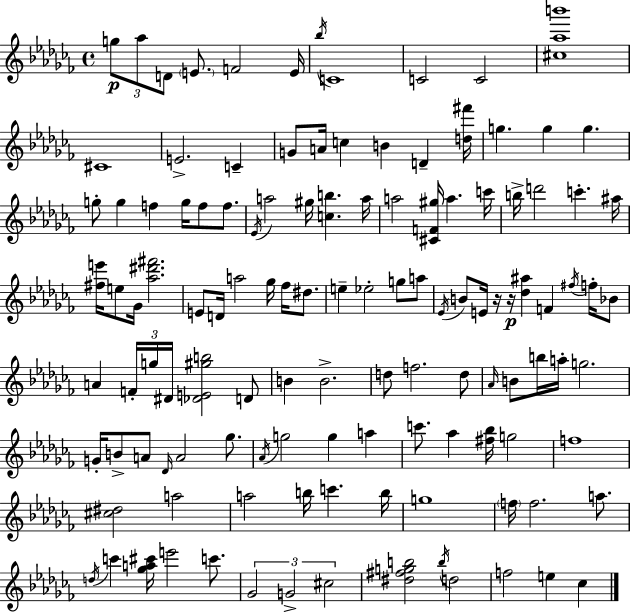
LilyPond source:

{
  \clef treble
  \time 4/4
  \defaultTimeSignature
  \key aes \minor
  \tuplet 3/2 { g''8\p aes''8 d'8 } \parenthesize e'8. f'2 e'16 | \acciaccatura { bes''16 } c'1 | c'2 c'2 | <cis'' aes'' b'''>1 | \break cis'1 | e'2.-> c'4-- | g'8 a'16 c''4 b'4 d'4-- <d'' fis'''>16 | g''4. g''4 g''4. | \break g''8-. g''4 f''4 g''16 f''8 f''8. | \acciaccatura { ees'16 } a''2 gis''16 <c'' b''>4. a''16 | a''2 <cis' f' gis''>16 a''4. c'''16 | b''16-> d'''2 c'''4.-. ais''16 | \break <fis'' e'''>16 e''8 ges'16 <aes'' dis''' fis'''>2. | e'8 d'16 a''2 ges''16 fes''16 dis''8. | e''4-- ees''2-. g''8 a''8 | \acciaccatura { ees'16 } b'8 e'16 r16 r16\p <des'' ais''>4 f'4 \acciaccatura { fis''16 } f''16-. bes'8 | \break a'4 \tuplet 3/2 { f'16-. g''16 dis'16 } <des' e' gis'' b''>2 d'8 | b'4 b'2.-> | d''8 f''2. d''8 | \grace { aes'16 } b'8 b''16 a''16-. g''2. | \break g'16-. b'8-> a'8 \grace { des'16 } a'2 ges''8. | \acciaccatura { aes'16 } g''2 g''4 a''4 | c'''8. aes''4 <fis'' bes''>16 g''2 | f''1 | \break <cis'' dis''>2 a''2 | a''2 b''16 c'''4. b''16 | g''1 | \parenthesize f''16 f''2. a''8. | \break \acciaccatura { d''16 } c'''4 <ges'' a'' cis'''>16 e'''2 c'''8. | \tuplet 3/2 { ges'2 g'2-> cis''2 } | <dis'' fis'' g'' b''>2 \acciaccatura { b''16 } d''2 | f''2 e''4 ces''4 | \break \bar "|."
}